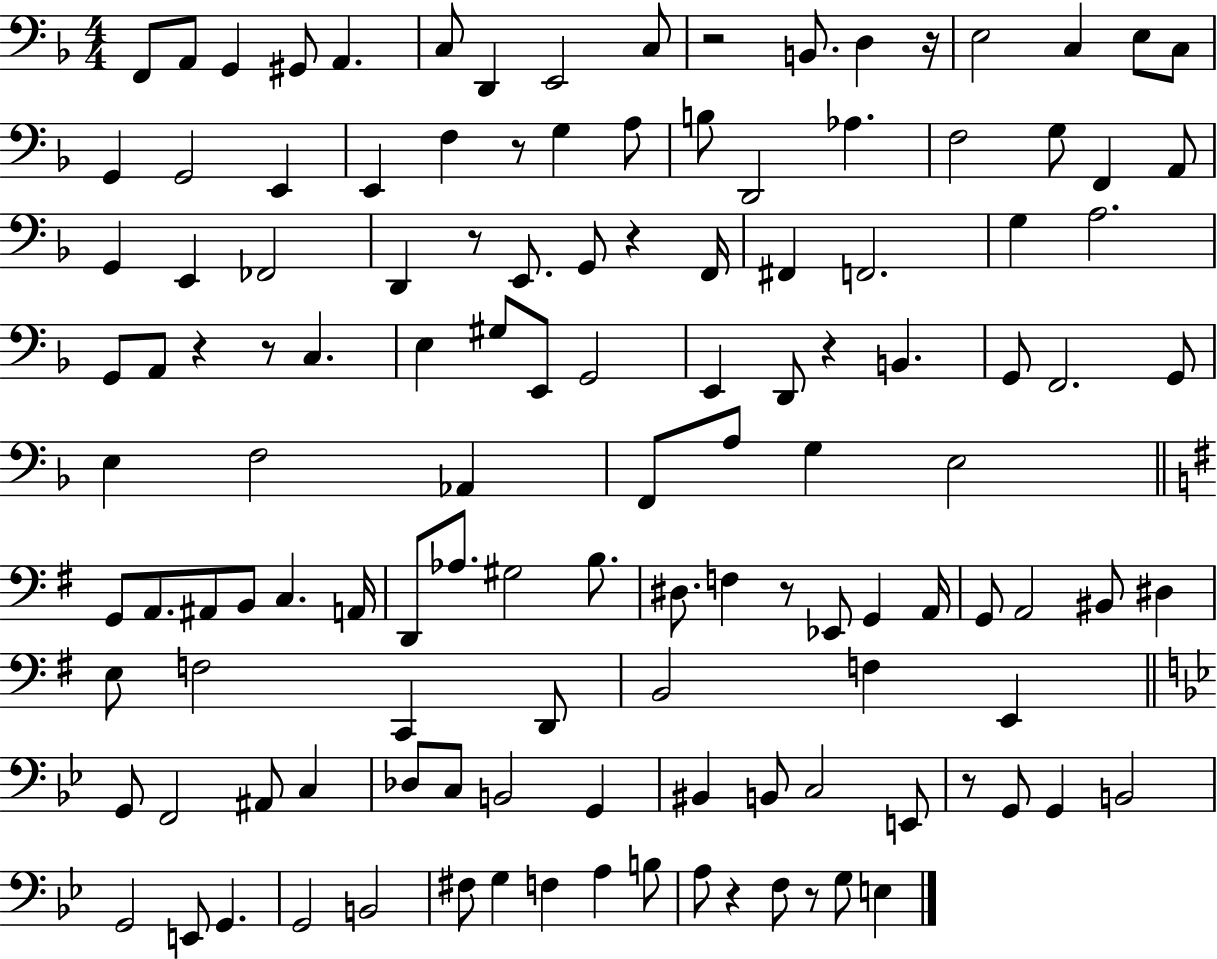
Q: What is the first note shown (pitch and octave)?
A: F2